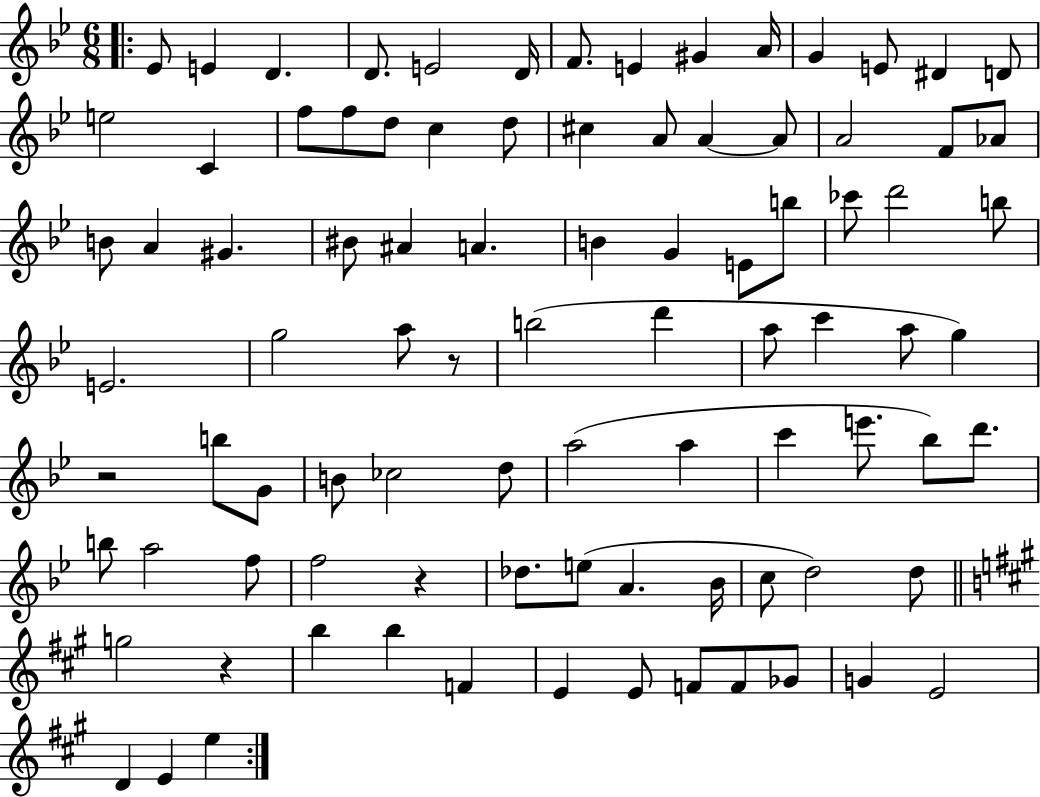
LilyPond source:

{
  \clef treble
  \numericTimeSignature
  \time 6/8
  \key bes \major
  \repeat volta 2 { \bar ".|:" ees'8 e'4 d'4. | d'8. e'2 d'16 | f'8. e'4 gis'4 a'16 | g'4 e'8 dis'4 d'8 | \break e''2 c'4 | f''8 f''8 d''8 c''4 d''8 | cis''4 a'8 a'4~ a'8 | a'2 f'8 aes'8 | \break b'8 a'4 gis'4. | bis'8 ais'4 a'4. | b'4 g'4 e'8 b''8 | ces'''8 d'''2 b''8 | \break e'2. | g''2 a''8 r8 | b''2( d'''4 | a''8 c'''4 a''8 g''4) | \break r2 b''8 g'8 | b'8 ces''2 d''8 | a''2( a''4 | c'''4 e'''8. bes''8) d'''8. | \break b''8 a''2 f''8 | f''2 r4 | des''8. e''8( a'4. bes'16 | c''8 d''2) d''8 | \break \bar "||" \break \key a \major g''2 r4 | b''4 b''4 f'4 | e'4 e'8 f'8 f'8 ges'8 | g'4 e'2 | \break d'4 e'4 e''4 | }
}